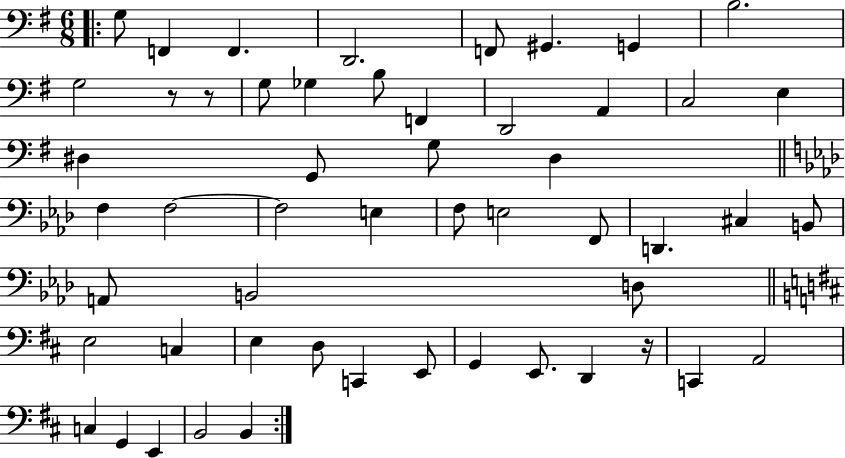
{
  \clef bass
  \numericTimeSignature
  \time 6/8
  \key g \major
  \repeat volta 2 { \bar ".|:" g8 f,4 f,4. | d,2. | f,8 gis,4. g,4 | b2. | \break g2 r8 r8 | g8 ges4 b8 f,4 | d,2 a,4 | c2 e4 | \break dis4 g,8 g8 dis4 | \bar "||" \break \key aes \major f4 f2~ | f2 e4 | f8 e2 f,8 | d,4. cis4 b,8 | \break a,8 b,2 d8 | \bar "||" \break \key d \major e2 c4 | e4 d8 c,4 e,8 | g,4 e,8. d,4 r16 | c,4 a,2 | \break c4 g,4 e,4 | b,2 b,4 | }
}